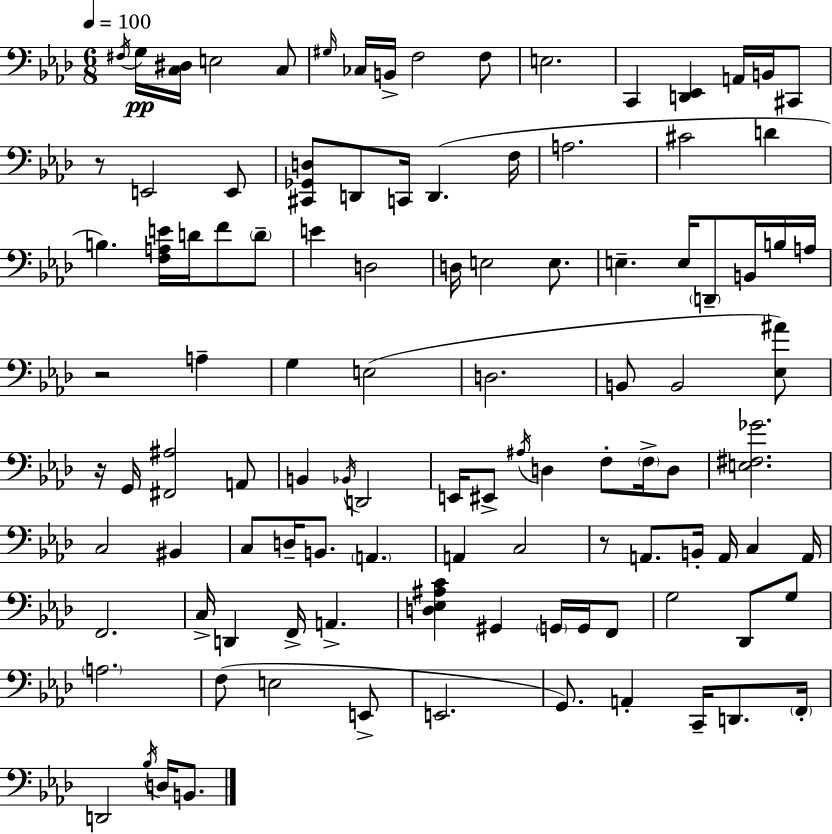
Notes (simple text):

{F#3/s} G3/s [C3,D#3]/s E3/h C3/e {G#3/s} Cb3/s B2/s F3/h F3/e E3/h. C2/q [D2,Eb2]/q A2/s B2/s C#2/e R/e E2/h E2/e [C#2,Gb2,D3]/e D2/e C2/s D2/q. F3/s A3/h. C#4/h D4/q B3/q. [F3,A3,E4]/s D4/s F4/e D4/e E4/q D3/h D3/s E3/h E3/e. E3/q. E3/s D2/e B2/s B3/s A3/s R/h A3/q G3/q E3/h D3/h. B2/e B2/h [Eb3,A#4]/e R/s G2/s [F#2,A#3]/h A2/e B2/q {Bb2/s} D2/h E2/s E#2/e {A#3/s} D3/q F3/e F3/s D3/e [E3,F#3,Gb4]/h. C3/h B#2/q C3/e D3/s B2/e. A2/q. A2/q C3/h R/e A2/e. B2/s A2/s C3/q A2/s F2/h. C3/s D2/q F2/s A2/q. [D3,Eb3,A#3,C4]/q G#2/q G2/s G2/s F2/e G3/h Db2/e G3/e A3/h. F3/e E3/h E2/e E2/h. G2/e. A2/q C2/s D2/e. F2/s D2/h {Bb3/s} D3/s B2/e.